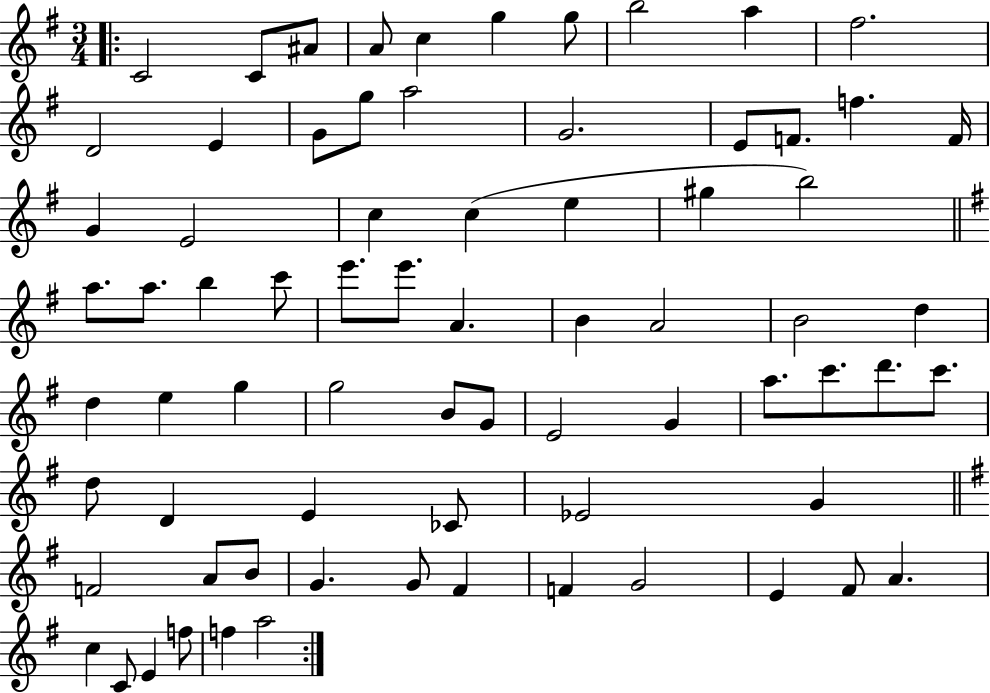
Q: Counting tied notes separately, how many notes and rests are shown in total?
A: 73